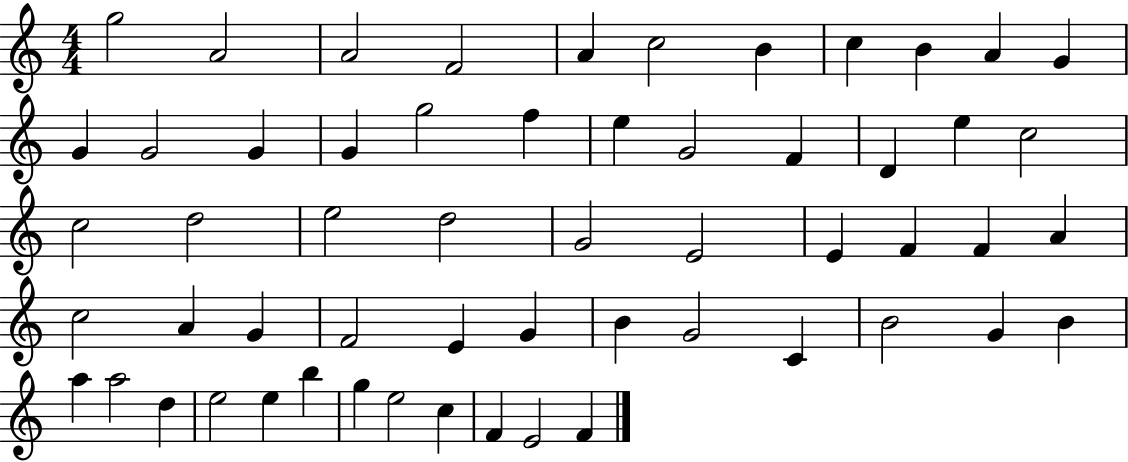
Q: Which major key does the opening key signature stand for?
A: C major